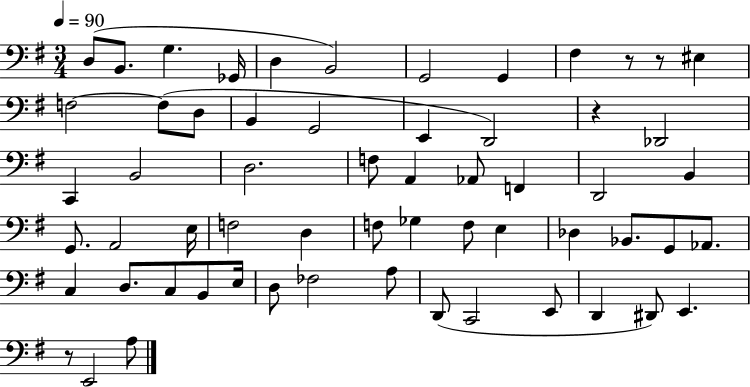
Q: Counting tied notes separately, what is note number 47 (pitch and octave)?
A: Fb3